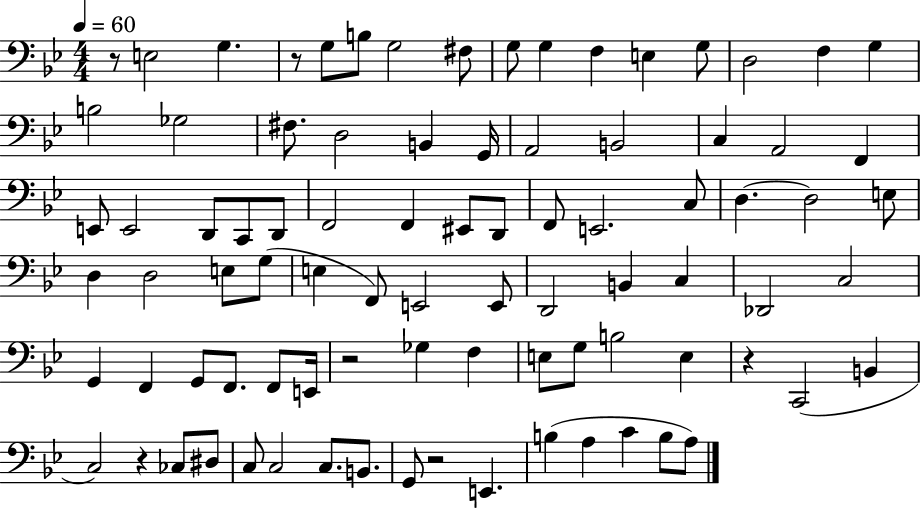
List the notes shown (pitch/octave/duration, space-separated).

R/e E3/h G3/q. R/e G3/e B3/e G3/h F#3/e G3/e G3/q F3/q E3/q G3/e D3/h F3/q G3/q B3/h Gb3/h F#3/e. D3/h B2/q G2/s A2/h B2/h C3/q A2/h F2/q E2/e E2/h D2/e C2/e D2/e F2/h F2/q E#2/e D2/e F2/e E2/h. C3/e D3/q. D3/h E3/e D3/q D3/h E3/e G3/e E3/q F2/e E2/h E2/e D2/h B2/q C3/q Db2/h C3/h G2/q F2/q G2/e F2/e. F2/e E2/s R/h Gb3/q F3/q E3/e G3/e B3/h E3/q R/q C2/h B2/q C3/h R/q Cb3/e D#3/e C3/e C3/h C3/e. B2/e. G2/e R/h E2/q. B3/q A3/q C4/q B3/e A3/e